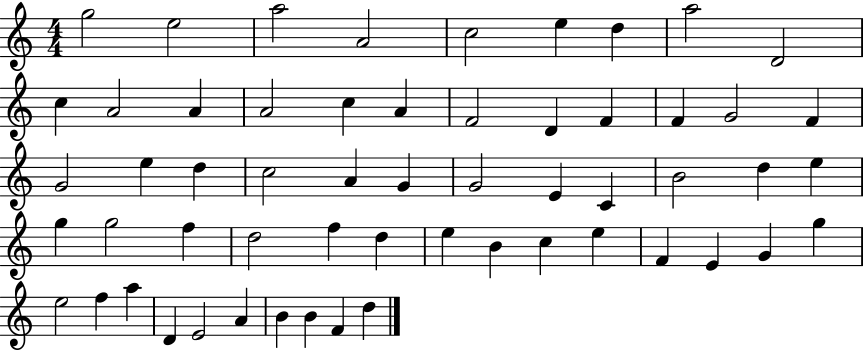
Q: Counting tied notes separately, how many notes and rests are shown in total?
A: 57